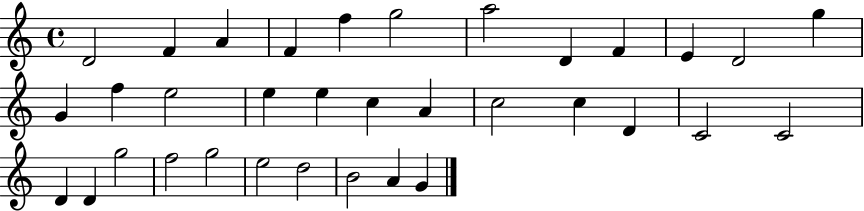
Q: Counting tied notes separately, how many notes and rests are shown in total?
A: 34